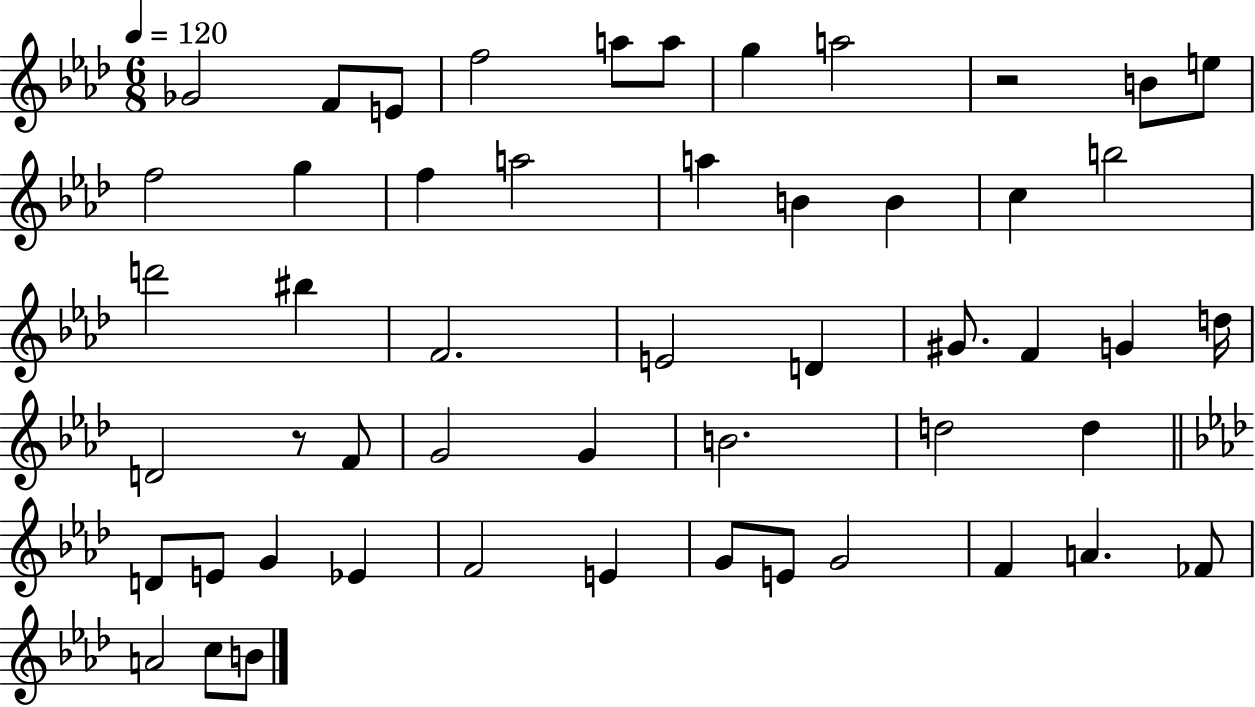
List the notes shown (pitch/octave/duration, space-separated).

Gb4/h F4/e E4/e F5/h A5/e A5/e G5/q A5/h R/h B4/e E5/e F5/h G5/q F5/q A5/h A5/q B4/q B4/q C5/q B5/h D6/h B#5/q F4/h. E4/h D4/q G#4/e. F4/q G4/q D5/s D4/h R/e F4/e G4/h G4/q B4/h. D5/h D5/q D4/e E4/e G4/q Eb4/q F4/h E4/q G4/e E4/e G4/h F4/q A4/q. Fb4/e A4/h C5/e B4/e